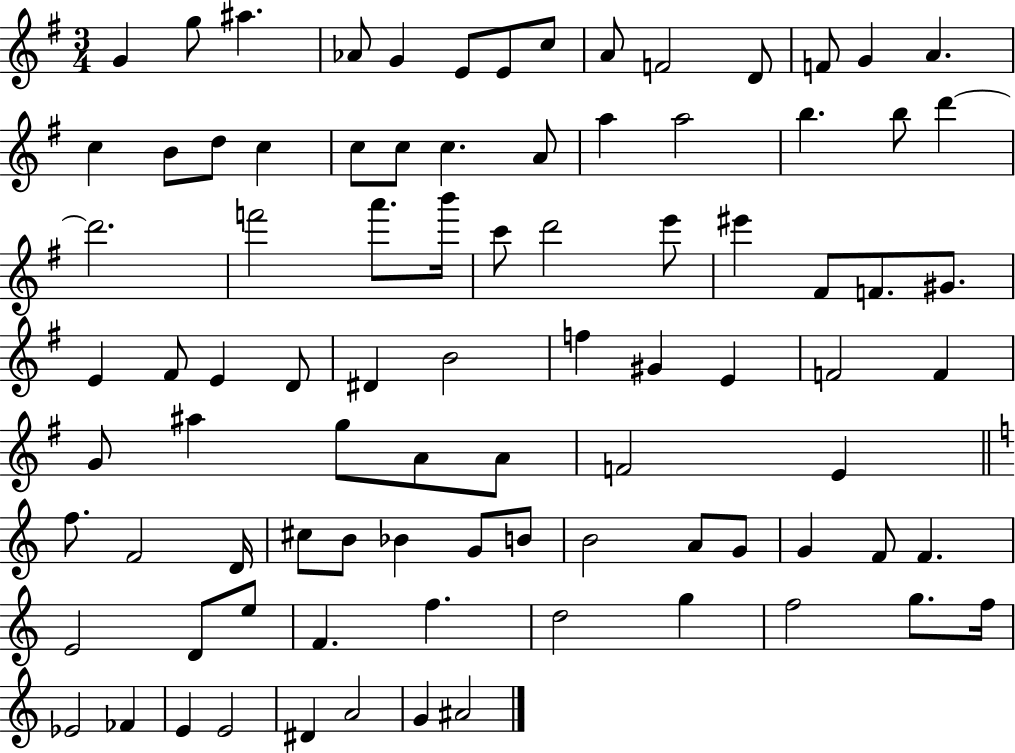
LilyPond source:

{
  \clef treble
  \numericTimeSignature
  \time 3/4
  \key g \major
  g'4 g''8 ais''4. | aes'8 g'4 e'8 e'8 c''8 | a'8 f'2 d'8 | f'8 g'4 a'4. | \break c''4 b'8 d''8 c''4 | c''8 c''8 c''4. a'8 | a''4 a''2 | b''4. b''8 d'''4~ | \break d'''2. | f'''2 a'''8. b'''16 | c'''8 d'''2 e'''8 | eis'''4 fis'8 f'8. gis'8. | \break e'4 fis'8 e'4 d'8 | dis'4 b'2 | f''4 gis'4 e'4 | f'2 f'4 | \break g'8 ais''4 g''8 a'8 a'8 | f'2 e'4 | \bar "||" \break \key a \minor f''8. f'2 d'16 | cis''8 b'8 bes'4 g'8 b'8 | b'2 a'8 g'8 | g'4 f'8 f'4. | \break e'2 d'8 e''8 | f'4. f''4. | d''2 g''4 | f''2 g''8. f''16 | \break ees'2 fes'4 | e'4 e'2 | dis'4 a'2 | g'4 ais'2 | \break \bar "|."
}